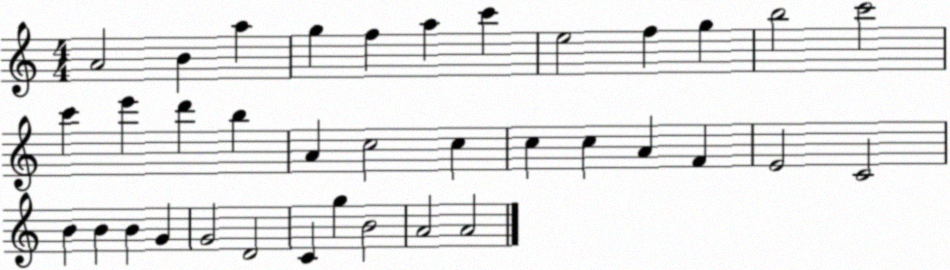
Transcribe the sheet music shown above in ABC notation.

X:1
T:
M:4/4
L:1/8
K:C
A4 B2 a2 | g2 f2 a2 c'2 | e4 f2 g2 | b4 c'4 |
c'2 e'2 d'2 b2 | A2 c4 c2 | c2 c2 A2 F2 | E4 C4 |
B2 B2 B2 G2 | G4 D4 | C2 g2 B4 | A4 A4 |]